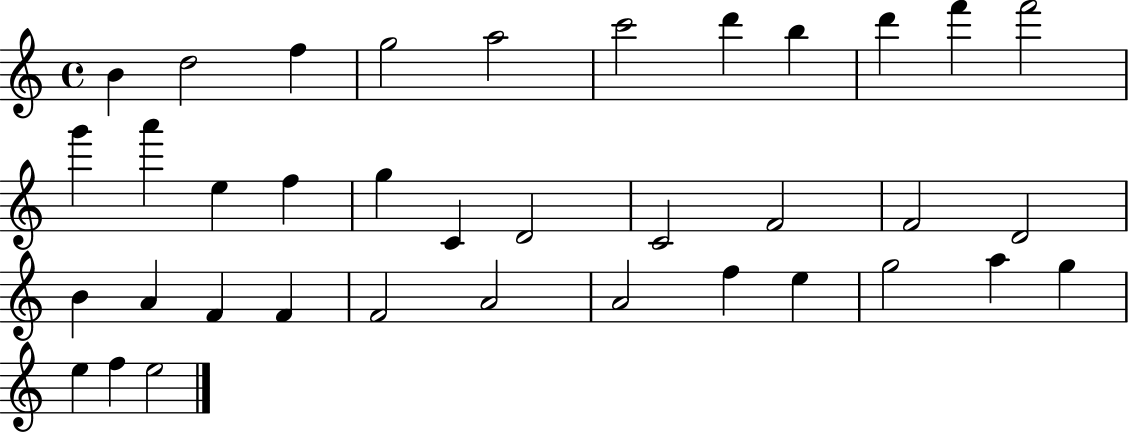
{
  \clef treble
  \time 4/4
  \defaultTimeSignature
  \key c \major
  b'4 d''2 f''4 | g''2 a''2 | c'''2 d'''4 b''4 | d'''4 f'''4 f'''2 | \break g'''4 a'''4 e''4 f''4 | g''4 c'4 d'2 | c'2 f'2 | f'2 d'2 | \break b'4 a'4 f'4 f'4 | f'2 a'2 | a'2 f''4 e''4 | g''2 a''4 g''4 | \break e''4 f''4 e''2 | \bar "|."
}